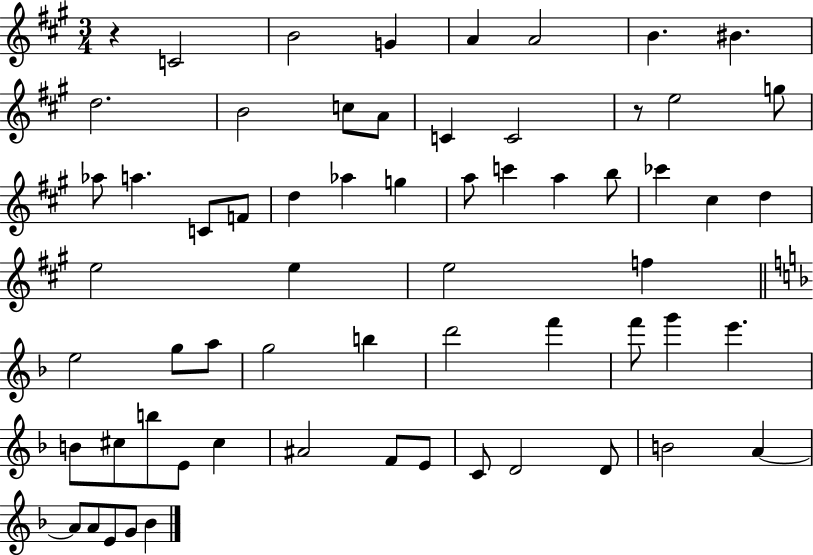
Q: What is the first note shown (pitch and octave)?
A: C4